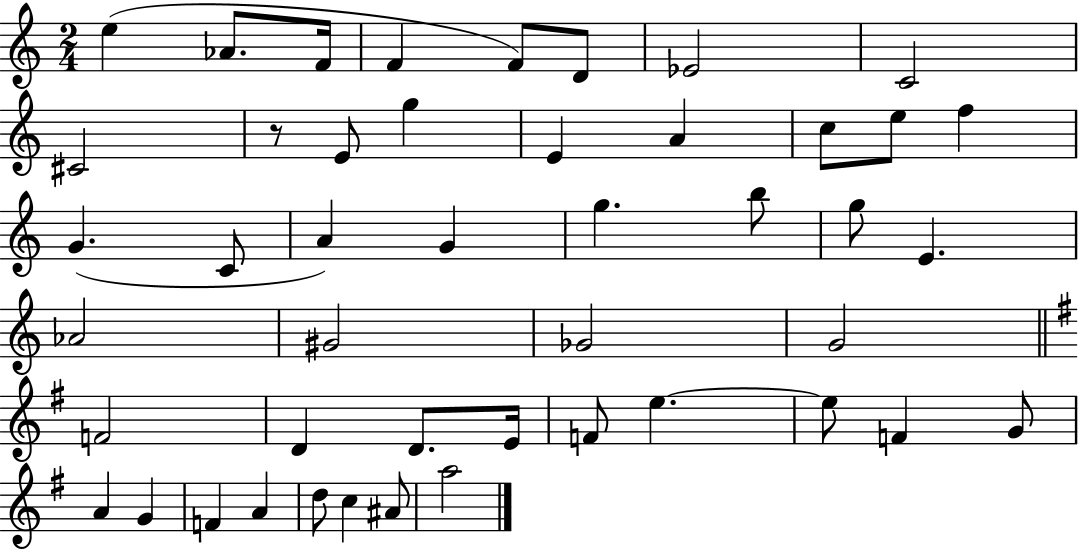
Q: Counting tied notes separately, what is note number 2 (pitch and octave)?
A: Ab4